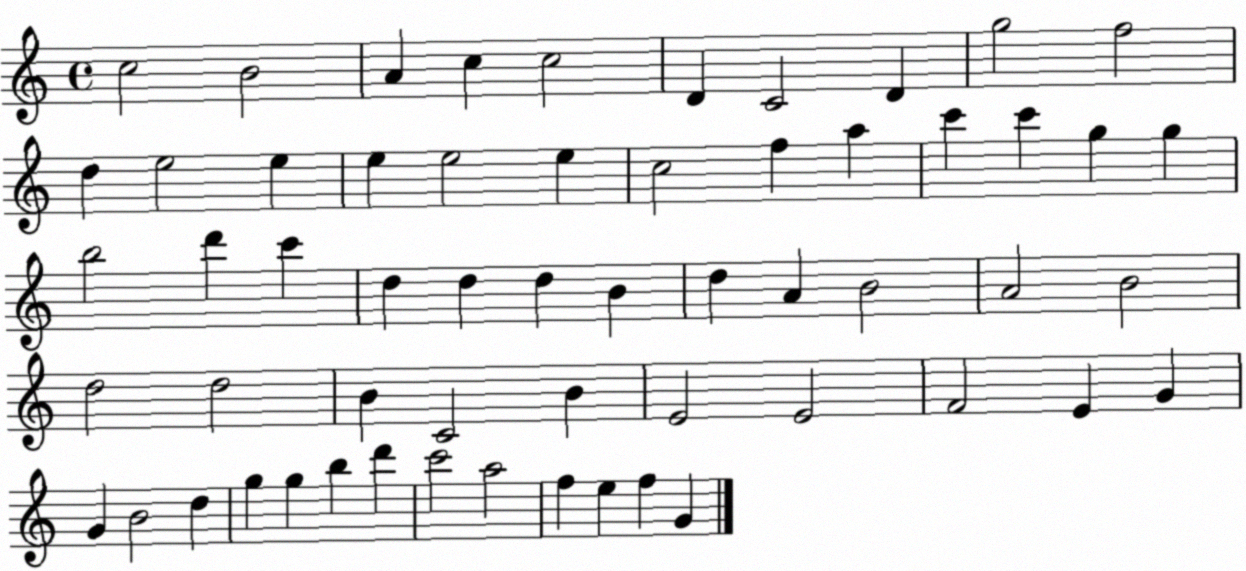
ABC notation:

X:1
T:
M:C
L:1/8
K:C
c4 B4 | A2 c2 c4 | D2 C4 D2 | g4 f4 |
d2 e4 e2 | e2 e4 e2 | c4 f2 a2 | c'2 c'2 g2 g2 |
b4 d'2 c'2 | d2 d2 d2 B2 | d2 A2 B4 | A4 B4 |
d4 d4 | B2 C4 B2 | E4 E4 | F4 E2 G2 |
G2 B4 d2 | g2 g2 b2 d'2 | c'4 a4 | f2 e2 f2 G2 |]